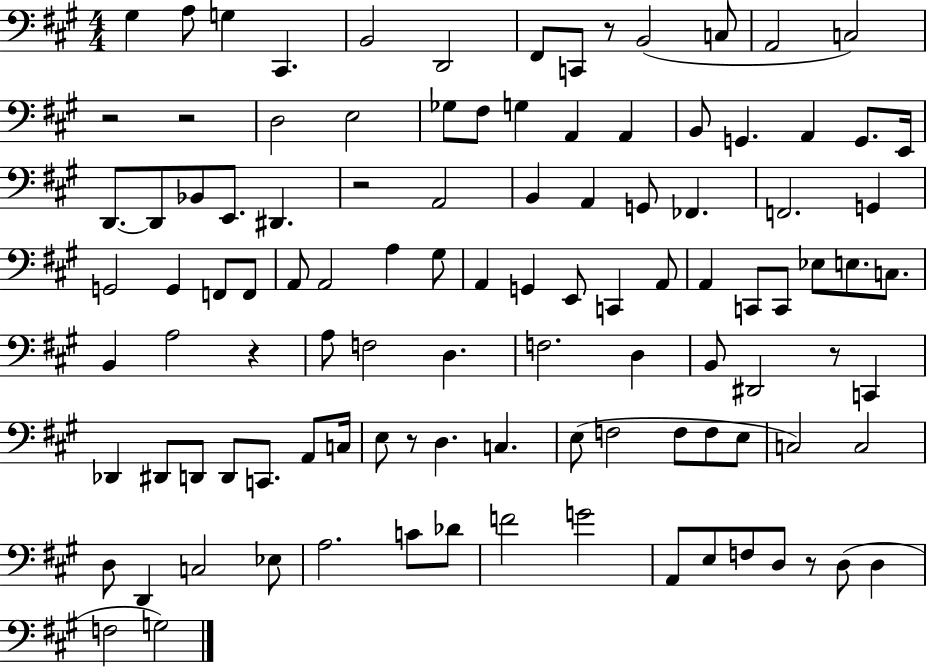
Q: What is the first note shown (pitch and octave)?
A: G#3